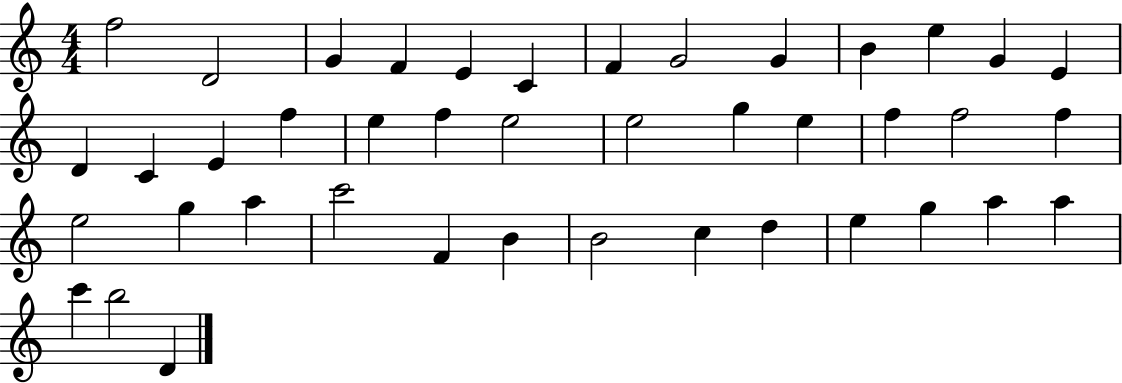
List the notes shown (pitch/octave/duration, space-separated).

F5/h D4/h G4/q F4/q E4/q C4/q F4/q G4/h G4/q B4/q E5/q G4/q E4/q D4/q C4/q E4/q F5/q E5/q F5/q E5/h E5/h G5/q E5/q F5/q F5/h F5/q E5/h G5/q A5/q C6/h F4/q B4/q B4/h C5/q D5/q E5/q G5/q A5/q A5/q C6/q B5/h D4/q